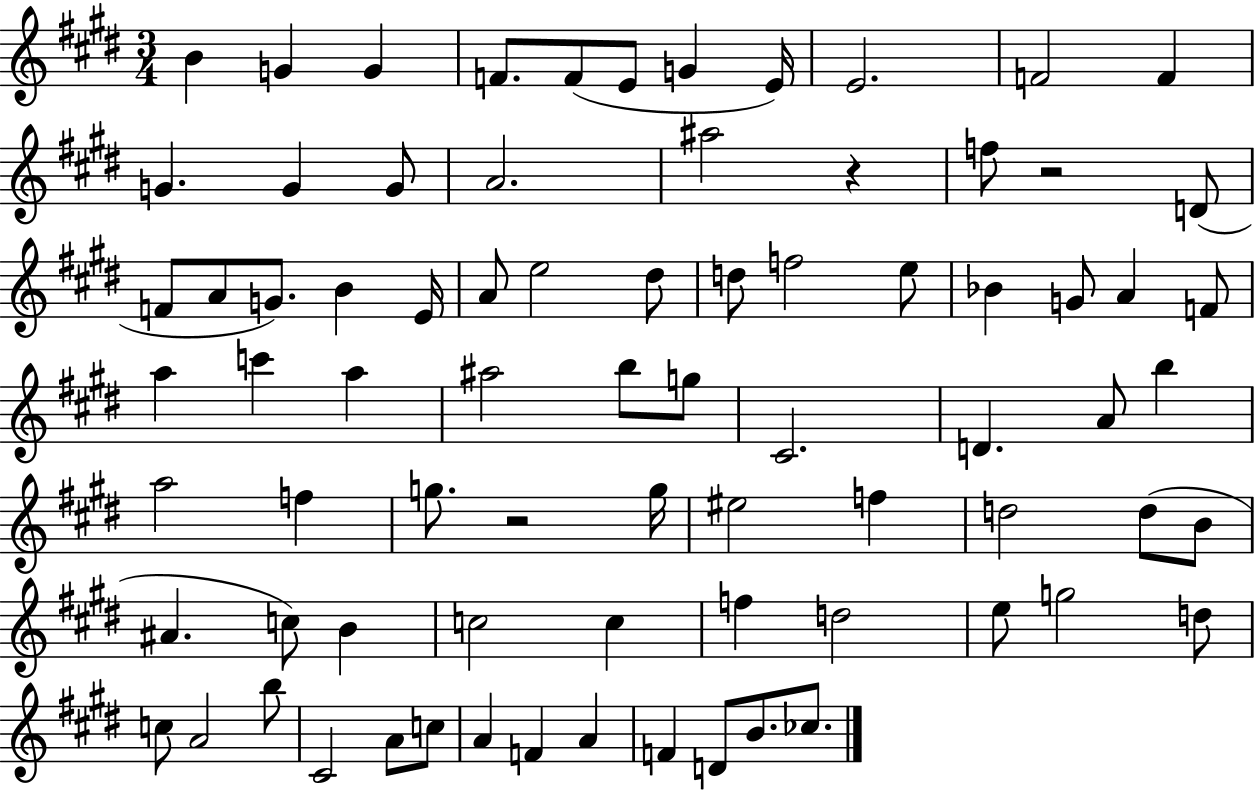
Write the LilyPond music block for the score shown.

{
  \clef treble
  \numericTimeSignature
  \time 3/4
  \key e \major
  b'4 g'4 g'4 | f'8. f'8( e'8 g'4 e'16) | e'2. | f'2 f'4 | \break g'4. g'4 g'8 | a'2. | ais''2 r4 | f''8 r2 d'8( | \break f'8 a'8 g'8.) b'4 e'16 | a'8 e''2 dis''8 | d''8 f''2 e''8 | bes'4 g'8 a'4 f'8 | \break a''4 c'''4 a''4 | ais''2 b''8 g''8 | cis'2. | d'4. a'8 b''4 | \break a''2 f''4 | g''8. r2 g''16 | eis''2 f''4 | d''2 d''8( b'8 | \break ais'4. c''8) b'4 | c''2 c''4 | f''4 d''2 | e''8 g''2 d''8 | \break c''8 a'2 b''8 | cis'2 a'8 c''8 | a'4 f'4 a'4 | f'4 d'8 b'8. ces''8. | \break \bar "|."
}